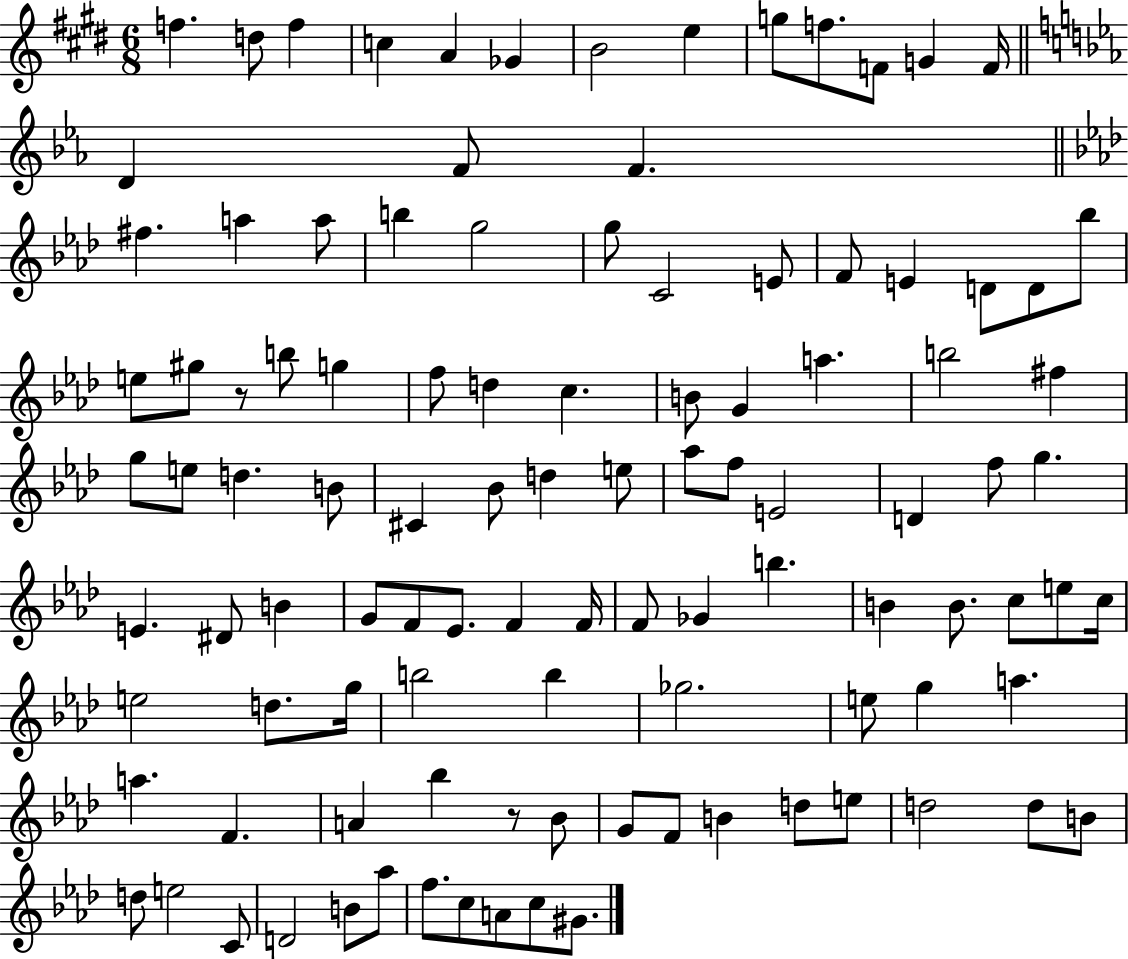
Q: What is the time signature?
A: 6/8